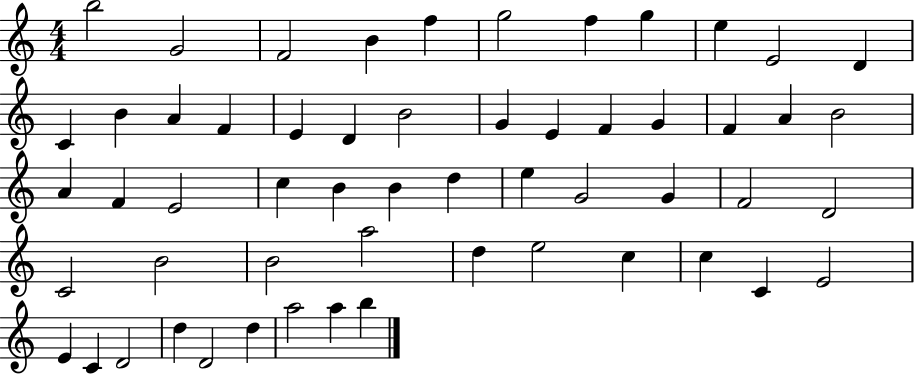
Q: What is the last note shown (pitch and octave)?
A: B5